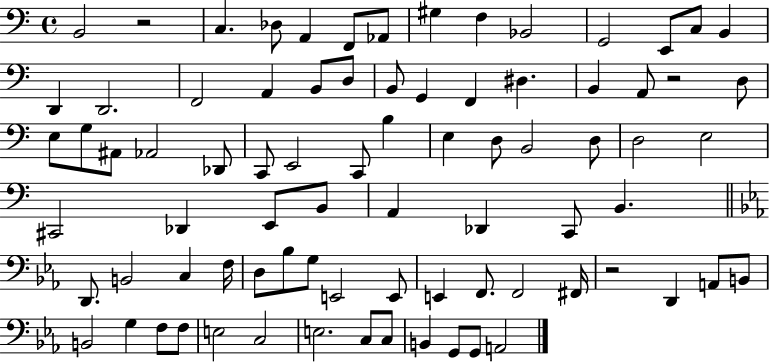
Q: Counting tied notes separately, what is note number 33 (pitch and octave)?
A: E2